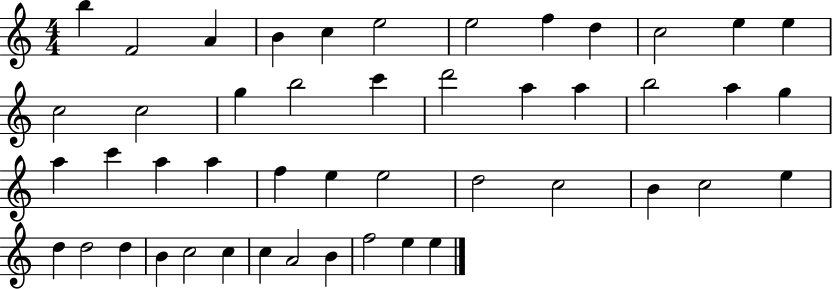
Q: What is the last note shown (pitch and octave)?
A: E5